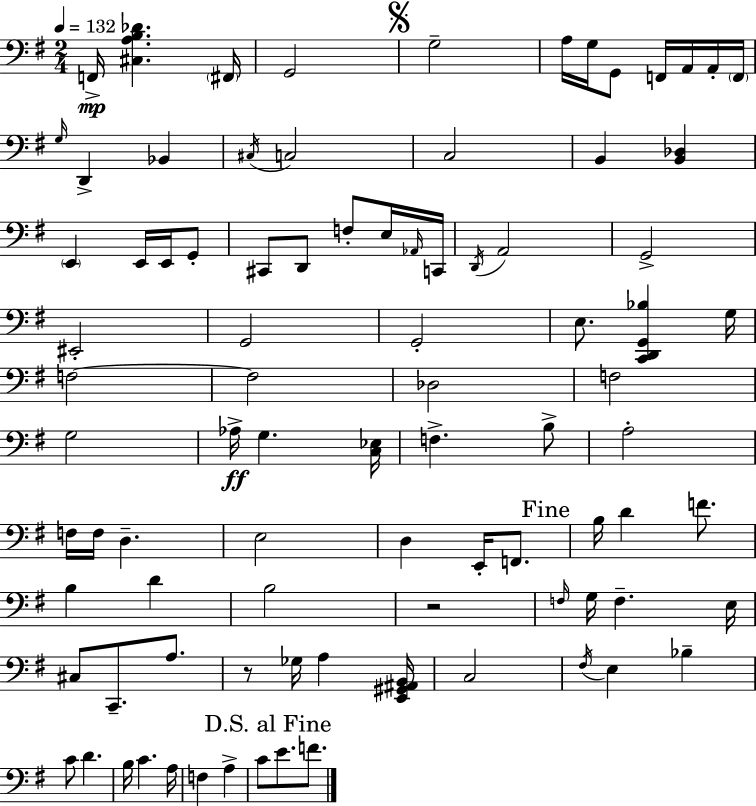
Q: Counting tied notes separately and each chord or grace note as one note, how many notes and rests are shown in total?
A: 89